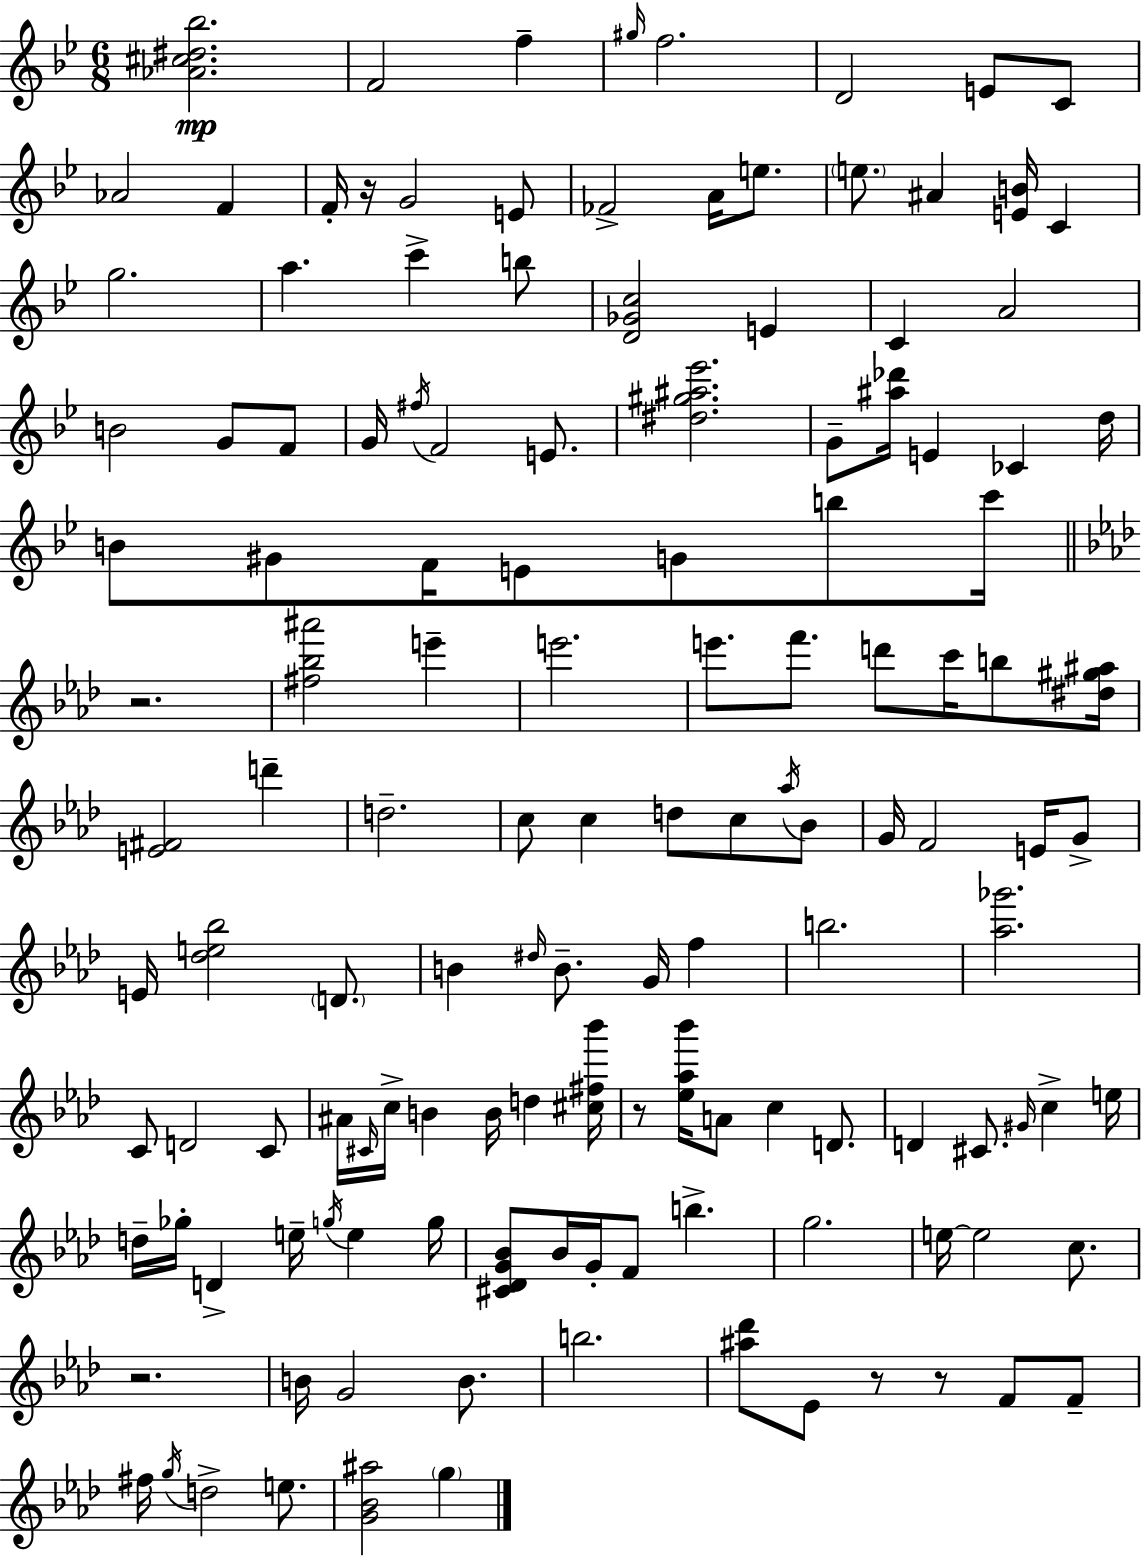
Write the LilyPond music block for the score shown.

{
  \clef treble
  \numericTimeSignature
  \time 6/8
  \key g \minor
  <aes' cis'' dis'' bes''>2.\mp | f'2 f''4-- | \grace { gis''16 } f''2. | d'2 e'8 c'8 | \break aes'2 f'4 | f'16-. r16 g'2 e'8 | fes'2-> a'16 e''8. | \parenthesize e''8. ais'4 <e' b'>16 c'4 | \break g''2. | a''4. c'''4-> b''8 | <d' ges' c''>2 e'4 | c'4 a'2 | \break b'2 g'8 f'8 | g'16 \acciaccatura { fis''16 } f'2 e'8. | <dis'' gis'' ais'' ees'''>2. | g'8-- <ais'' des'''>16 e'4 ces'4 d''16 | \break b'8 gis'8 f'16 e'8 g'8 b''8 c'''16 | \bar "||" \break \key aes \major r2. | <fis'' bes'' ais'''>2 e'''4-- | e'''2. | e'''8. f'''8. d'''8 c'''16 b''8 <dis'' gis'' ais''>16 | \break <e' fis'>2 d'''4-- | d''2.-- | c''8 c''4 d''8 c''8 \acciaccatura { aes''16 } bes'8 | g'16 f'2 e'16 g'8-> | \break e'16 <des'' e'' bes''>2 \parenthesize d'8. | b'4 \grace { dis''16 } b'8.-- g'16 f''4 | b''2. | <aes'' ges'''>2. | \break c'8 d'2 c'8 | ais'16 \grace { cis'16 } c''16-> b'4 b'16 d''4 <cis'' fis'' bes'''>16 | r8 <ees'' aes'' bes'''>16 a'8 c''4 d'8. | d'4 cis'8. \grace { gis'16 } c''4-> e''16 | \break d''16-- ges''16-. d'4-> e''16-- \acciaccatura { g''16 } e''4 g''16 | <cis' des' g' bes'>8 bes'16 g'16-. f'8 b''4.-> | g''2. | e''16~ e''2 c''8. | \break r2. | b'16 g'2 b'8. | b''2. | <ais'' des'''>8 ees'8 r8 r8 f'8 f'8-- | \break fis''16 \acciaccatura { g''16 } d''2-> e''8. | <g' bes' ais''>2 \parenthesize g''4 | \bar "|."
}